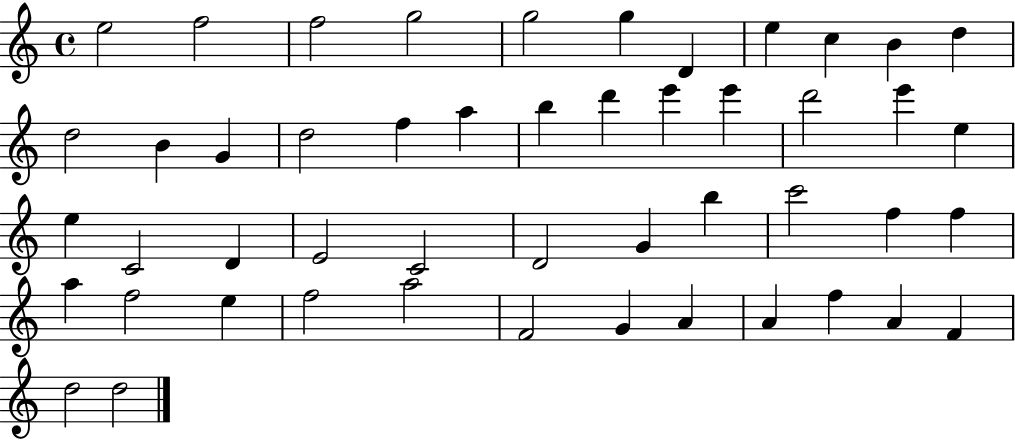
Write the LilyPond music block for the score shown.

{
  \clef treble
  \time 4/4
  \defaultTimeSignature
  \key c \major
  e''2 f''2 | f''2 g''2 | g''2 g''4 d'4 | e''4 c''4 b'4 d''4 | \break d''2 b'4 g'4 | d''2 f''4 a''4 | b''4 d'''4 e'''4 e'''4 | d'''2 e'''4 e''4 | \break e''4 c'2 d'4 | e'2 c'2 | d'2 g'4 b''4 | c'''2 f''4 f''4 | \break a''4 f''2 e''4 | f''2 a''2 | f'2 g'4 a'4 | a'4 f''4 a'4 f'4 | \break d''2 d''2 | \bar "|."
}